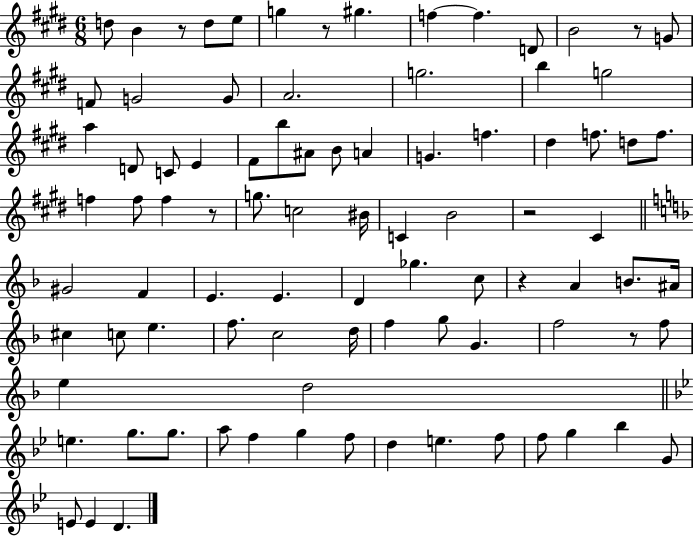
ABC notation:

X:1
T:
M:6/8
L:1/8
K:E
=d B2 z =d e | =g2 z ^g3 | =f2- =f3 =D | B4 z =G |
=F =G4 =G | A6 | =g6 | b2 =g4 |
a2 =D =C E2 | F b ^A B =A2 | =G3 =f3 | d2 =f3/2 =d =f3/2 |
=f2 =f =f2 z | =g3/2 =c4 ^B/2 | =C2 B4 | z4 C2 ||
K:F
^G4 F2 | E3 E3 | D2 _g3 c | z2 A2 =B3/2 ^A/2 |
^c2 =c e3 | f3/2 c4 d/2 | f2 g G3 | f4 z f |
e2 d4 ||
K:Bb
=e3 g3/2 g3/2 | a f2 g2 f | d2 =e3 f | f g2 b2 G |
=E =E2 D3 |]